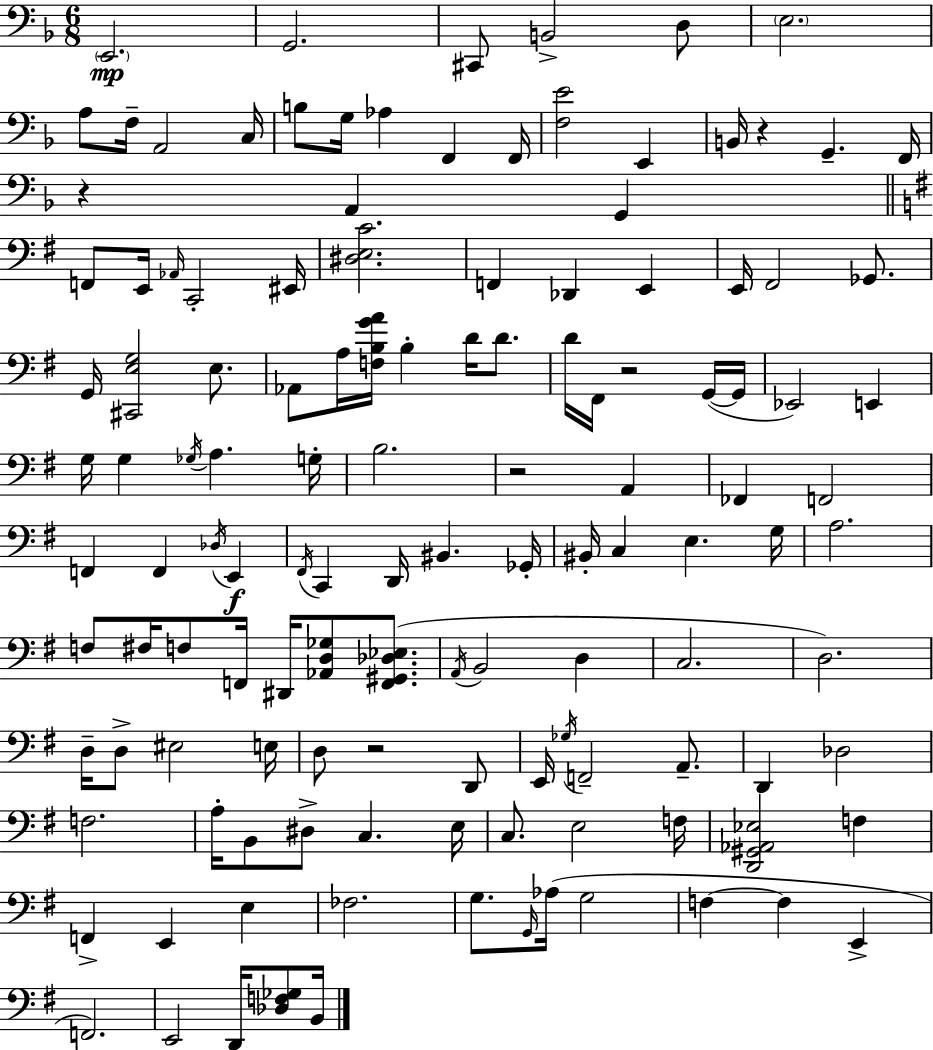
{
  \clef bass
  \numericTimeSignature
  \time 6/8
  \key f \major
  \parenthesize e,2.\mp | g,2. | cis,8 b,2-> d8 | \parenthesize e2. | \break a8 f16-- a,2 c16 | b8 g16 aes4 f,4 f,16 | <f e'>2 e,4 | b,16 r4 g,4.-- f,16 | \break r4 a,4 g,4 | \bar "||" \break \key g \major f,8 e,16 \grace { aes,16 } c,2-. eis,16 | <dis e c'>2. | f,4 des,4 e,4 | e,16 fis,2 ges,8. | \break g,16 <cis, e g>2 e8. | aes,8 a16 <f b g' a'>16 b4-. d'16 d'8. | d'16 fis,16 r2 g,16~( g,16 | ees,2) e,4 | \break g16 g4 \acciaccatura { ges16 } a4. g16-. | b2. | r2 a,4 | fes,4 f,2 | \break f,4 f,4 \acciaccatura { des16 }\f e,4 | \acciaccatura { fis,16 } c,4 d,16 bis,4. ges,16-. | bis,16-. c4 e4. g16 | a2. | \break f8 fis16 f8 f,16 dis,16 <aes, d ges>8 <f, gis, des ees>8.( | \acciaccatura { a,16 } b,2 d4 | c2. | d2.) | \break d16-- d8-> eis2 e16 | d8 r2 d,8 | e,16 \acciaccatura { ges16 } f,2-- a,8.-- | d,4 des2 | \break f2. | a16-. b,8 dis8-> c4. e16 | c8. e2 f16 | <d, gis, aes, ees>2 f4 | \break f,4-> e,4 e4 | fes2. | g8. \grace { g,16 } aes16( g2 | f4~ f4 e,4-> | \break f,2.) | e,2 d,16 <des f ges>8 b,16 | \bar "|."
}